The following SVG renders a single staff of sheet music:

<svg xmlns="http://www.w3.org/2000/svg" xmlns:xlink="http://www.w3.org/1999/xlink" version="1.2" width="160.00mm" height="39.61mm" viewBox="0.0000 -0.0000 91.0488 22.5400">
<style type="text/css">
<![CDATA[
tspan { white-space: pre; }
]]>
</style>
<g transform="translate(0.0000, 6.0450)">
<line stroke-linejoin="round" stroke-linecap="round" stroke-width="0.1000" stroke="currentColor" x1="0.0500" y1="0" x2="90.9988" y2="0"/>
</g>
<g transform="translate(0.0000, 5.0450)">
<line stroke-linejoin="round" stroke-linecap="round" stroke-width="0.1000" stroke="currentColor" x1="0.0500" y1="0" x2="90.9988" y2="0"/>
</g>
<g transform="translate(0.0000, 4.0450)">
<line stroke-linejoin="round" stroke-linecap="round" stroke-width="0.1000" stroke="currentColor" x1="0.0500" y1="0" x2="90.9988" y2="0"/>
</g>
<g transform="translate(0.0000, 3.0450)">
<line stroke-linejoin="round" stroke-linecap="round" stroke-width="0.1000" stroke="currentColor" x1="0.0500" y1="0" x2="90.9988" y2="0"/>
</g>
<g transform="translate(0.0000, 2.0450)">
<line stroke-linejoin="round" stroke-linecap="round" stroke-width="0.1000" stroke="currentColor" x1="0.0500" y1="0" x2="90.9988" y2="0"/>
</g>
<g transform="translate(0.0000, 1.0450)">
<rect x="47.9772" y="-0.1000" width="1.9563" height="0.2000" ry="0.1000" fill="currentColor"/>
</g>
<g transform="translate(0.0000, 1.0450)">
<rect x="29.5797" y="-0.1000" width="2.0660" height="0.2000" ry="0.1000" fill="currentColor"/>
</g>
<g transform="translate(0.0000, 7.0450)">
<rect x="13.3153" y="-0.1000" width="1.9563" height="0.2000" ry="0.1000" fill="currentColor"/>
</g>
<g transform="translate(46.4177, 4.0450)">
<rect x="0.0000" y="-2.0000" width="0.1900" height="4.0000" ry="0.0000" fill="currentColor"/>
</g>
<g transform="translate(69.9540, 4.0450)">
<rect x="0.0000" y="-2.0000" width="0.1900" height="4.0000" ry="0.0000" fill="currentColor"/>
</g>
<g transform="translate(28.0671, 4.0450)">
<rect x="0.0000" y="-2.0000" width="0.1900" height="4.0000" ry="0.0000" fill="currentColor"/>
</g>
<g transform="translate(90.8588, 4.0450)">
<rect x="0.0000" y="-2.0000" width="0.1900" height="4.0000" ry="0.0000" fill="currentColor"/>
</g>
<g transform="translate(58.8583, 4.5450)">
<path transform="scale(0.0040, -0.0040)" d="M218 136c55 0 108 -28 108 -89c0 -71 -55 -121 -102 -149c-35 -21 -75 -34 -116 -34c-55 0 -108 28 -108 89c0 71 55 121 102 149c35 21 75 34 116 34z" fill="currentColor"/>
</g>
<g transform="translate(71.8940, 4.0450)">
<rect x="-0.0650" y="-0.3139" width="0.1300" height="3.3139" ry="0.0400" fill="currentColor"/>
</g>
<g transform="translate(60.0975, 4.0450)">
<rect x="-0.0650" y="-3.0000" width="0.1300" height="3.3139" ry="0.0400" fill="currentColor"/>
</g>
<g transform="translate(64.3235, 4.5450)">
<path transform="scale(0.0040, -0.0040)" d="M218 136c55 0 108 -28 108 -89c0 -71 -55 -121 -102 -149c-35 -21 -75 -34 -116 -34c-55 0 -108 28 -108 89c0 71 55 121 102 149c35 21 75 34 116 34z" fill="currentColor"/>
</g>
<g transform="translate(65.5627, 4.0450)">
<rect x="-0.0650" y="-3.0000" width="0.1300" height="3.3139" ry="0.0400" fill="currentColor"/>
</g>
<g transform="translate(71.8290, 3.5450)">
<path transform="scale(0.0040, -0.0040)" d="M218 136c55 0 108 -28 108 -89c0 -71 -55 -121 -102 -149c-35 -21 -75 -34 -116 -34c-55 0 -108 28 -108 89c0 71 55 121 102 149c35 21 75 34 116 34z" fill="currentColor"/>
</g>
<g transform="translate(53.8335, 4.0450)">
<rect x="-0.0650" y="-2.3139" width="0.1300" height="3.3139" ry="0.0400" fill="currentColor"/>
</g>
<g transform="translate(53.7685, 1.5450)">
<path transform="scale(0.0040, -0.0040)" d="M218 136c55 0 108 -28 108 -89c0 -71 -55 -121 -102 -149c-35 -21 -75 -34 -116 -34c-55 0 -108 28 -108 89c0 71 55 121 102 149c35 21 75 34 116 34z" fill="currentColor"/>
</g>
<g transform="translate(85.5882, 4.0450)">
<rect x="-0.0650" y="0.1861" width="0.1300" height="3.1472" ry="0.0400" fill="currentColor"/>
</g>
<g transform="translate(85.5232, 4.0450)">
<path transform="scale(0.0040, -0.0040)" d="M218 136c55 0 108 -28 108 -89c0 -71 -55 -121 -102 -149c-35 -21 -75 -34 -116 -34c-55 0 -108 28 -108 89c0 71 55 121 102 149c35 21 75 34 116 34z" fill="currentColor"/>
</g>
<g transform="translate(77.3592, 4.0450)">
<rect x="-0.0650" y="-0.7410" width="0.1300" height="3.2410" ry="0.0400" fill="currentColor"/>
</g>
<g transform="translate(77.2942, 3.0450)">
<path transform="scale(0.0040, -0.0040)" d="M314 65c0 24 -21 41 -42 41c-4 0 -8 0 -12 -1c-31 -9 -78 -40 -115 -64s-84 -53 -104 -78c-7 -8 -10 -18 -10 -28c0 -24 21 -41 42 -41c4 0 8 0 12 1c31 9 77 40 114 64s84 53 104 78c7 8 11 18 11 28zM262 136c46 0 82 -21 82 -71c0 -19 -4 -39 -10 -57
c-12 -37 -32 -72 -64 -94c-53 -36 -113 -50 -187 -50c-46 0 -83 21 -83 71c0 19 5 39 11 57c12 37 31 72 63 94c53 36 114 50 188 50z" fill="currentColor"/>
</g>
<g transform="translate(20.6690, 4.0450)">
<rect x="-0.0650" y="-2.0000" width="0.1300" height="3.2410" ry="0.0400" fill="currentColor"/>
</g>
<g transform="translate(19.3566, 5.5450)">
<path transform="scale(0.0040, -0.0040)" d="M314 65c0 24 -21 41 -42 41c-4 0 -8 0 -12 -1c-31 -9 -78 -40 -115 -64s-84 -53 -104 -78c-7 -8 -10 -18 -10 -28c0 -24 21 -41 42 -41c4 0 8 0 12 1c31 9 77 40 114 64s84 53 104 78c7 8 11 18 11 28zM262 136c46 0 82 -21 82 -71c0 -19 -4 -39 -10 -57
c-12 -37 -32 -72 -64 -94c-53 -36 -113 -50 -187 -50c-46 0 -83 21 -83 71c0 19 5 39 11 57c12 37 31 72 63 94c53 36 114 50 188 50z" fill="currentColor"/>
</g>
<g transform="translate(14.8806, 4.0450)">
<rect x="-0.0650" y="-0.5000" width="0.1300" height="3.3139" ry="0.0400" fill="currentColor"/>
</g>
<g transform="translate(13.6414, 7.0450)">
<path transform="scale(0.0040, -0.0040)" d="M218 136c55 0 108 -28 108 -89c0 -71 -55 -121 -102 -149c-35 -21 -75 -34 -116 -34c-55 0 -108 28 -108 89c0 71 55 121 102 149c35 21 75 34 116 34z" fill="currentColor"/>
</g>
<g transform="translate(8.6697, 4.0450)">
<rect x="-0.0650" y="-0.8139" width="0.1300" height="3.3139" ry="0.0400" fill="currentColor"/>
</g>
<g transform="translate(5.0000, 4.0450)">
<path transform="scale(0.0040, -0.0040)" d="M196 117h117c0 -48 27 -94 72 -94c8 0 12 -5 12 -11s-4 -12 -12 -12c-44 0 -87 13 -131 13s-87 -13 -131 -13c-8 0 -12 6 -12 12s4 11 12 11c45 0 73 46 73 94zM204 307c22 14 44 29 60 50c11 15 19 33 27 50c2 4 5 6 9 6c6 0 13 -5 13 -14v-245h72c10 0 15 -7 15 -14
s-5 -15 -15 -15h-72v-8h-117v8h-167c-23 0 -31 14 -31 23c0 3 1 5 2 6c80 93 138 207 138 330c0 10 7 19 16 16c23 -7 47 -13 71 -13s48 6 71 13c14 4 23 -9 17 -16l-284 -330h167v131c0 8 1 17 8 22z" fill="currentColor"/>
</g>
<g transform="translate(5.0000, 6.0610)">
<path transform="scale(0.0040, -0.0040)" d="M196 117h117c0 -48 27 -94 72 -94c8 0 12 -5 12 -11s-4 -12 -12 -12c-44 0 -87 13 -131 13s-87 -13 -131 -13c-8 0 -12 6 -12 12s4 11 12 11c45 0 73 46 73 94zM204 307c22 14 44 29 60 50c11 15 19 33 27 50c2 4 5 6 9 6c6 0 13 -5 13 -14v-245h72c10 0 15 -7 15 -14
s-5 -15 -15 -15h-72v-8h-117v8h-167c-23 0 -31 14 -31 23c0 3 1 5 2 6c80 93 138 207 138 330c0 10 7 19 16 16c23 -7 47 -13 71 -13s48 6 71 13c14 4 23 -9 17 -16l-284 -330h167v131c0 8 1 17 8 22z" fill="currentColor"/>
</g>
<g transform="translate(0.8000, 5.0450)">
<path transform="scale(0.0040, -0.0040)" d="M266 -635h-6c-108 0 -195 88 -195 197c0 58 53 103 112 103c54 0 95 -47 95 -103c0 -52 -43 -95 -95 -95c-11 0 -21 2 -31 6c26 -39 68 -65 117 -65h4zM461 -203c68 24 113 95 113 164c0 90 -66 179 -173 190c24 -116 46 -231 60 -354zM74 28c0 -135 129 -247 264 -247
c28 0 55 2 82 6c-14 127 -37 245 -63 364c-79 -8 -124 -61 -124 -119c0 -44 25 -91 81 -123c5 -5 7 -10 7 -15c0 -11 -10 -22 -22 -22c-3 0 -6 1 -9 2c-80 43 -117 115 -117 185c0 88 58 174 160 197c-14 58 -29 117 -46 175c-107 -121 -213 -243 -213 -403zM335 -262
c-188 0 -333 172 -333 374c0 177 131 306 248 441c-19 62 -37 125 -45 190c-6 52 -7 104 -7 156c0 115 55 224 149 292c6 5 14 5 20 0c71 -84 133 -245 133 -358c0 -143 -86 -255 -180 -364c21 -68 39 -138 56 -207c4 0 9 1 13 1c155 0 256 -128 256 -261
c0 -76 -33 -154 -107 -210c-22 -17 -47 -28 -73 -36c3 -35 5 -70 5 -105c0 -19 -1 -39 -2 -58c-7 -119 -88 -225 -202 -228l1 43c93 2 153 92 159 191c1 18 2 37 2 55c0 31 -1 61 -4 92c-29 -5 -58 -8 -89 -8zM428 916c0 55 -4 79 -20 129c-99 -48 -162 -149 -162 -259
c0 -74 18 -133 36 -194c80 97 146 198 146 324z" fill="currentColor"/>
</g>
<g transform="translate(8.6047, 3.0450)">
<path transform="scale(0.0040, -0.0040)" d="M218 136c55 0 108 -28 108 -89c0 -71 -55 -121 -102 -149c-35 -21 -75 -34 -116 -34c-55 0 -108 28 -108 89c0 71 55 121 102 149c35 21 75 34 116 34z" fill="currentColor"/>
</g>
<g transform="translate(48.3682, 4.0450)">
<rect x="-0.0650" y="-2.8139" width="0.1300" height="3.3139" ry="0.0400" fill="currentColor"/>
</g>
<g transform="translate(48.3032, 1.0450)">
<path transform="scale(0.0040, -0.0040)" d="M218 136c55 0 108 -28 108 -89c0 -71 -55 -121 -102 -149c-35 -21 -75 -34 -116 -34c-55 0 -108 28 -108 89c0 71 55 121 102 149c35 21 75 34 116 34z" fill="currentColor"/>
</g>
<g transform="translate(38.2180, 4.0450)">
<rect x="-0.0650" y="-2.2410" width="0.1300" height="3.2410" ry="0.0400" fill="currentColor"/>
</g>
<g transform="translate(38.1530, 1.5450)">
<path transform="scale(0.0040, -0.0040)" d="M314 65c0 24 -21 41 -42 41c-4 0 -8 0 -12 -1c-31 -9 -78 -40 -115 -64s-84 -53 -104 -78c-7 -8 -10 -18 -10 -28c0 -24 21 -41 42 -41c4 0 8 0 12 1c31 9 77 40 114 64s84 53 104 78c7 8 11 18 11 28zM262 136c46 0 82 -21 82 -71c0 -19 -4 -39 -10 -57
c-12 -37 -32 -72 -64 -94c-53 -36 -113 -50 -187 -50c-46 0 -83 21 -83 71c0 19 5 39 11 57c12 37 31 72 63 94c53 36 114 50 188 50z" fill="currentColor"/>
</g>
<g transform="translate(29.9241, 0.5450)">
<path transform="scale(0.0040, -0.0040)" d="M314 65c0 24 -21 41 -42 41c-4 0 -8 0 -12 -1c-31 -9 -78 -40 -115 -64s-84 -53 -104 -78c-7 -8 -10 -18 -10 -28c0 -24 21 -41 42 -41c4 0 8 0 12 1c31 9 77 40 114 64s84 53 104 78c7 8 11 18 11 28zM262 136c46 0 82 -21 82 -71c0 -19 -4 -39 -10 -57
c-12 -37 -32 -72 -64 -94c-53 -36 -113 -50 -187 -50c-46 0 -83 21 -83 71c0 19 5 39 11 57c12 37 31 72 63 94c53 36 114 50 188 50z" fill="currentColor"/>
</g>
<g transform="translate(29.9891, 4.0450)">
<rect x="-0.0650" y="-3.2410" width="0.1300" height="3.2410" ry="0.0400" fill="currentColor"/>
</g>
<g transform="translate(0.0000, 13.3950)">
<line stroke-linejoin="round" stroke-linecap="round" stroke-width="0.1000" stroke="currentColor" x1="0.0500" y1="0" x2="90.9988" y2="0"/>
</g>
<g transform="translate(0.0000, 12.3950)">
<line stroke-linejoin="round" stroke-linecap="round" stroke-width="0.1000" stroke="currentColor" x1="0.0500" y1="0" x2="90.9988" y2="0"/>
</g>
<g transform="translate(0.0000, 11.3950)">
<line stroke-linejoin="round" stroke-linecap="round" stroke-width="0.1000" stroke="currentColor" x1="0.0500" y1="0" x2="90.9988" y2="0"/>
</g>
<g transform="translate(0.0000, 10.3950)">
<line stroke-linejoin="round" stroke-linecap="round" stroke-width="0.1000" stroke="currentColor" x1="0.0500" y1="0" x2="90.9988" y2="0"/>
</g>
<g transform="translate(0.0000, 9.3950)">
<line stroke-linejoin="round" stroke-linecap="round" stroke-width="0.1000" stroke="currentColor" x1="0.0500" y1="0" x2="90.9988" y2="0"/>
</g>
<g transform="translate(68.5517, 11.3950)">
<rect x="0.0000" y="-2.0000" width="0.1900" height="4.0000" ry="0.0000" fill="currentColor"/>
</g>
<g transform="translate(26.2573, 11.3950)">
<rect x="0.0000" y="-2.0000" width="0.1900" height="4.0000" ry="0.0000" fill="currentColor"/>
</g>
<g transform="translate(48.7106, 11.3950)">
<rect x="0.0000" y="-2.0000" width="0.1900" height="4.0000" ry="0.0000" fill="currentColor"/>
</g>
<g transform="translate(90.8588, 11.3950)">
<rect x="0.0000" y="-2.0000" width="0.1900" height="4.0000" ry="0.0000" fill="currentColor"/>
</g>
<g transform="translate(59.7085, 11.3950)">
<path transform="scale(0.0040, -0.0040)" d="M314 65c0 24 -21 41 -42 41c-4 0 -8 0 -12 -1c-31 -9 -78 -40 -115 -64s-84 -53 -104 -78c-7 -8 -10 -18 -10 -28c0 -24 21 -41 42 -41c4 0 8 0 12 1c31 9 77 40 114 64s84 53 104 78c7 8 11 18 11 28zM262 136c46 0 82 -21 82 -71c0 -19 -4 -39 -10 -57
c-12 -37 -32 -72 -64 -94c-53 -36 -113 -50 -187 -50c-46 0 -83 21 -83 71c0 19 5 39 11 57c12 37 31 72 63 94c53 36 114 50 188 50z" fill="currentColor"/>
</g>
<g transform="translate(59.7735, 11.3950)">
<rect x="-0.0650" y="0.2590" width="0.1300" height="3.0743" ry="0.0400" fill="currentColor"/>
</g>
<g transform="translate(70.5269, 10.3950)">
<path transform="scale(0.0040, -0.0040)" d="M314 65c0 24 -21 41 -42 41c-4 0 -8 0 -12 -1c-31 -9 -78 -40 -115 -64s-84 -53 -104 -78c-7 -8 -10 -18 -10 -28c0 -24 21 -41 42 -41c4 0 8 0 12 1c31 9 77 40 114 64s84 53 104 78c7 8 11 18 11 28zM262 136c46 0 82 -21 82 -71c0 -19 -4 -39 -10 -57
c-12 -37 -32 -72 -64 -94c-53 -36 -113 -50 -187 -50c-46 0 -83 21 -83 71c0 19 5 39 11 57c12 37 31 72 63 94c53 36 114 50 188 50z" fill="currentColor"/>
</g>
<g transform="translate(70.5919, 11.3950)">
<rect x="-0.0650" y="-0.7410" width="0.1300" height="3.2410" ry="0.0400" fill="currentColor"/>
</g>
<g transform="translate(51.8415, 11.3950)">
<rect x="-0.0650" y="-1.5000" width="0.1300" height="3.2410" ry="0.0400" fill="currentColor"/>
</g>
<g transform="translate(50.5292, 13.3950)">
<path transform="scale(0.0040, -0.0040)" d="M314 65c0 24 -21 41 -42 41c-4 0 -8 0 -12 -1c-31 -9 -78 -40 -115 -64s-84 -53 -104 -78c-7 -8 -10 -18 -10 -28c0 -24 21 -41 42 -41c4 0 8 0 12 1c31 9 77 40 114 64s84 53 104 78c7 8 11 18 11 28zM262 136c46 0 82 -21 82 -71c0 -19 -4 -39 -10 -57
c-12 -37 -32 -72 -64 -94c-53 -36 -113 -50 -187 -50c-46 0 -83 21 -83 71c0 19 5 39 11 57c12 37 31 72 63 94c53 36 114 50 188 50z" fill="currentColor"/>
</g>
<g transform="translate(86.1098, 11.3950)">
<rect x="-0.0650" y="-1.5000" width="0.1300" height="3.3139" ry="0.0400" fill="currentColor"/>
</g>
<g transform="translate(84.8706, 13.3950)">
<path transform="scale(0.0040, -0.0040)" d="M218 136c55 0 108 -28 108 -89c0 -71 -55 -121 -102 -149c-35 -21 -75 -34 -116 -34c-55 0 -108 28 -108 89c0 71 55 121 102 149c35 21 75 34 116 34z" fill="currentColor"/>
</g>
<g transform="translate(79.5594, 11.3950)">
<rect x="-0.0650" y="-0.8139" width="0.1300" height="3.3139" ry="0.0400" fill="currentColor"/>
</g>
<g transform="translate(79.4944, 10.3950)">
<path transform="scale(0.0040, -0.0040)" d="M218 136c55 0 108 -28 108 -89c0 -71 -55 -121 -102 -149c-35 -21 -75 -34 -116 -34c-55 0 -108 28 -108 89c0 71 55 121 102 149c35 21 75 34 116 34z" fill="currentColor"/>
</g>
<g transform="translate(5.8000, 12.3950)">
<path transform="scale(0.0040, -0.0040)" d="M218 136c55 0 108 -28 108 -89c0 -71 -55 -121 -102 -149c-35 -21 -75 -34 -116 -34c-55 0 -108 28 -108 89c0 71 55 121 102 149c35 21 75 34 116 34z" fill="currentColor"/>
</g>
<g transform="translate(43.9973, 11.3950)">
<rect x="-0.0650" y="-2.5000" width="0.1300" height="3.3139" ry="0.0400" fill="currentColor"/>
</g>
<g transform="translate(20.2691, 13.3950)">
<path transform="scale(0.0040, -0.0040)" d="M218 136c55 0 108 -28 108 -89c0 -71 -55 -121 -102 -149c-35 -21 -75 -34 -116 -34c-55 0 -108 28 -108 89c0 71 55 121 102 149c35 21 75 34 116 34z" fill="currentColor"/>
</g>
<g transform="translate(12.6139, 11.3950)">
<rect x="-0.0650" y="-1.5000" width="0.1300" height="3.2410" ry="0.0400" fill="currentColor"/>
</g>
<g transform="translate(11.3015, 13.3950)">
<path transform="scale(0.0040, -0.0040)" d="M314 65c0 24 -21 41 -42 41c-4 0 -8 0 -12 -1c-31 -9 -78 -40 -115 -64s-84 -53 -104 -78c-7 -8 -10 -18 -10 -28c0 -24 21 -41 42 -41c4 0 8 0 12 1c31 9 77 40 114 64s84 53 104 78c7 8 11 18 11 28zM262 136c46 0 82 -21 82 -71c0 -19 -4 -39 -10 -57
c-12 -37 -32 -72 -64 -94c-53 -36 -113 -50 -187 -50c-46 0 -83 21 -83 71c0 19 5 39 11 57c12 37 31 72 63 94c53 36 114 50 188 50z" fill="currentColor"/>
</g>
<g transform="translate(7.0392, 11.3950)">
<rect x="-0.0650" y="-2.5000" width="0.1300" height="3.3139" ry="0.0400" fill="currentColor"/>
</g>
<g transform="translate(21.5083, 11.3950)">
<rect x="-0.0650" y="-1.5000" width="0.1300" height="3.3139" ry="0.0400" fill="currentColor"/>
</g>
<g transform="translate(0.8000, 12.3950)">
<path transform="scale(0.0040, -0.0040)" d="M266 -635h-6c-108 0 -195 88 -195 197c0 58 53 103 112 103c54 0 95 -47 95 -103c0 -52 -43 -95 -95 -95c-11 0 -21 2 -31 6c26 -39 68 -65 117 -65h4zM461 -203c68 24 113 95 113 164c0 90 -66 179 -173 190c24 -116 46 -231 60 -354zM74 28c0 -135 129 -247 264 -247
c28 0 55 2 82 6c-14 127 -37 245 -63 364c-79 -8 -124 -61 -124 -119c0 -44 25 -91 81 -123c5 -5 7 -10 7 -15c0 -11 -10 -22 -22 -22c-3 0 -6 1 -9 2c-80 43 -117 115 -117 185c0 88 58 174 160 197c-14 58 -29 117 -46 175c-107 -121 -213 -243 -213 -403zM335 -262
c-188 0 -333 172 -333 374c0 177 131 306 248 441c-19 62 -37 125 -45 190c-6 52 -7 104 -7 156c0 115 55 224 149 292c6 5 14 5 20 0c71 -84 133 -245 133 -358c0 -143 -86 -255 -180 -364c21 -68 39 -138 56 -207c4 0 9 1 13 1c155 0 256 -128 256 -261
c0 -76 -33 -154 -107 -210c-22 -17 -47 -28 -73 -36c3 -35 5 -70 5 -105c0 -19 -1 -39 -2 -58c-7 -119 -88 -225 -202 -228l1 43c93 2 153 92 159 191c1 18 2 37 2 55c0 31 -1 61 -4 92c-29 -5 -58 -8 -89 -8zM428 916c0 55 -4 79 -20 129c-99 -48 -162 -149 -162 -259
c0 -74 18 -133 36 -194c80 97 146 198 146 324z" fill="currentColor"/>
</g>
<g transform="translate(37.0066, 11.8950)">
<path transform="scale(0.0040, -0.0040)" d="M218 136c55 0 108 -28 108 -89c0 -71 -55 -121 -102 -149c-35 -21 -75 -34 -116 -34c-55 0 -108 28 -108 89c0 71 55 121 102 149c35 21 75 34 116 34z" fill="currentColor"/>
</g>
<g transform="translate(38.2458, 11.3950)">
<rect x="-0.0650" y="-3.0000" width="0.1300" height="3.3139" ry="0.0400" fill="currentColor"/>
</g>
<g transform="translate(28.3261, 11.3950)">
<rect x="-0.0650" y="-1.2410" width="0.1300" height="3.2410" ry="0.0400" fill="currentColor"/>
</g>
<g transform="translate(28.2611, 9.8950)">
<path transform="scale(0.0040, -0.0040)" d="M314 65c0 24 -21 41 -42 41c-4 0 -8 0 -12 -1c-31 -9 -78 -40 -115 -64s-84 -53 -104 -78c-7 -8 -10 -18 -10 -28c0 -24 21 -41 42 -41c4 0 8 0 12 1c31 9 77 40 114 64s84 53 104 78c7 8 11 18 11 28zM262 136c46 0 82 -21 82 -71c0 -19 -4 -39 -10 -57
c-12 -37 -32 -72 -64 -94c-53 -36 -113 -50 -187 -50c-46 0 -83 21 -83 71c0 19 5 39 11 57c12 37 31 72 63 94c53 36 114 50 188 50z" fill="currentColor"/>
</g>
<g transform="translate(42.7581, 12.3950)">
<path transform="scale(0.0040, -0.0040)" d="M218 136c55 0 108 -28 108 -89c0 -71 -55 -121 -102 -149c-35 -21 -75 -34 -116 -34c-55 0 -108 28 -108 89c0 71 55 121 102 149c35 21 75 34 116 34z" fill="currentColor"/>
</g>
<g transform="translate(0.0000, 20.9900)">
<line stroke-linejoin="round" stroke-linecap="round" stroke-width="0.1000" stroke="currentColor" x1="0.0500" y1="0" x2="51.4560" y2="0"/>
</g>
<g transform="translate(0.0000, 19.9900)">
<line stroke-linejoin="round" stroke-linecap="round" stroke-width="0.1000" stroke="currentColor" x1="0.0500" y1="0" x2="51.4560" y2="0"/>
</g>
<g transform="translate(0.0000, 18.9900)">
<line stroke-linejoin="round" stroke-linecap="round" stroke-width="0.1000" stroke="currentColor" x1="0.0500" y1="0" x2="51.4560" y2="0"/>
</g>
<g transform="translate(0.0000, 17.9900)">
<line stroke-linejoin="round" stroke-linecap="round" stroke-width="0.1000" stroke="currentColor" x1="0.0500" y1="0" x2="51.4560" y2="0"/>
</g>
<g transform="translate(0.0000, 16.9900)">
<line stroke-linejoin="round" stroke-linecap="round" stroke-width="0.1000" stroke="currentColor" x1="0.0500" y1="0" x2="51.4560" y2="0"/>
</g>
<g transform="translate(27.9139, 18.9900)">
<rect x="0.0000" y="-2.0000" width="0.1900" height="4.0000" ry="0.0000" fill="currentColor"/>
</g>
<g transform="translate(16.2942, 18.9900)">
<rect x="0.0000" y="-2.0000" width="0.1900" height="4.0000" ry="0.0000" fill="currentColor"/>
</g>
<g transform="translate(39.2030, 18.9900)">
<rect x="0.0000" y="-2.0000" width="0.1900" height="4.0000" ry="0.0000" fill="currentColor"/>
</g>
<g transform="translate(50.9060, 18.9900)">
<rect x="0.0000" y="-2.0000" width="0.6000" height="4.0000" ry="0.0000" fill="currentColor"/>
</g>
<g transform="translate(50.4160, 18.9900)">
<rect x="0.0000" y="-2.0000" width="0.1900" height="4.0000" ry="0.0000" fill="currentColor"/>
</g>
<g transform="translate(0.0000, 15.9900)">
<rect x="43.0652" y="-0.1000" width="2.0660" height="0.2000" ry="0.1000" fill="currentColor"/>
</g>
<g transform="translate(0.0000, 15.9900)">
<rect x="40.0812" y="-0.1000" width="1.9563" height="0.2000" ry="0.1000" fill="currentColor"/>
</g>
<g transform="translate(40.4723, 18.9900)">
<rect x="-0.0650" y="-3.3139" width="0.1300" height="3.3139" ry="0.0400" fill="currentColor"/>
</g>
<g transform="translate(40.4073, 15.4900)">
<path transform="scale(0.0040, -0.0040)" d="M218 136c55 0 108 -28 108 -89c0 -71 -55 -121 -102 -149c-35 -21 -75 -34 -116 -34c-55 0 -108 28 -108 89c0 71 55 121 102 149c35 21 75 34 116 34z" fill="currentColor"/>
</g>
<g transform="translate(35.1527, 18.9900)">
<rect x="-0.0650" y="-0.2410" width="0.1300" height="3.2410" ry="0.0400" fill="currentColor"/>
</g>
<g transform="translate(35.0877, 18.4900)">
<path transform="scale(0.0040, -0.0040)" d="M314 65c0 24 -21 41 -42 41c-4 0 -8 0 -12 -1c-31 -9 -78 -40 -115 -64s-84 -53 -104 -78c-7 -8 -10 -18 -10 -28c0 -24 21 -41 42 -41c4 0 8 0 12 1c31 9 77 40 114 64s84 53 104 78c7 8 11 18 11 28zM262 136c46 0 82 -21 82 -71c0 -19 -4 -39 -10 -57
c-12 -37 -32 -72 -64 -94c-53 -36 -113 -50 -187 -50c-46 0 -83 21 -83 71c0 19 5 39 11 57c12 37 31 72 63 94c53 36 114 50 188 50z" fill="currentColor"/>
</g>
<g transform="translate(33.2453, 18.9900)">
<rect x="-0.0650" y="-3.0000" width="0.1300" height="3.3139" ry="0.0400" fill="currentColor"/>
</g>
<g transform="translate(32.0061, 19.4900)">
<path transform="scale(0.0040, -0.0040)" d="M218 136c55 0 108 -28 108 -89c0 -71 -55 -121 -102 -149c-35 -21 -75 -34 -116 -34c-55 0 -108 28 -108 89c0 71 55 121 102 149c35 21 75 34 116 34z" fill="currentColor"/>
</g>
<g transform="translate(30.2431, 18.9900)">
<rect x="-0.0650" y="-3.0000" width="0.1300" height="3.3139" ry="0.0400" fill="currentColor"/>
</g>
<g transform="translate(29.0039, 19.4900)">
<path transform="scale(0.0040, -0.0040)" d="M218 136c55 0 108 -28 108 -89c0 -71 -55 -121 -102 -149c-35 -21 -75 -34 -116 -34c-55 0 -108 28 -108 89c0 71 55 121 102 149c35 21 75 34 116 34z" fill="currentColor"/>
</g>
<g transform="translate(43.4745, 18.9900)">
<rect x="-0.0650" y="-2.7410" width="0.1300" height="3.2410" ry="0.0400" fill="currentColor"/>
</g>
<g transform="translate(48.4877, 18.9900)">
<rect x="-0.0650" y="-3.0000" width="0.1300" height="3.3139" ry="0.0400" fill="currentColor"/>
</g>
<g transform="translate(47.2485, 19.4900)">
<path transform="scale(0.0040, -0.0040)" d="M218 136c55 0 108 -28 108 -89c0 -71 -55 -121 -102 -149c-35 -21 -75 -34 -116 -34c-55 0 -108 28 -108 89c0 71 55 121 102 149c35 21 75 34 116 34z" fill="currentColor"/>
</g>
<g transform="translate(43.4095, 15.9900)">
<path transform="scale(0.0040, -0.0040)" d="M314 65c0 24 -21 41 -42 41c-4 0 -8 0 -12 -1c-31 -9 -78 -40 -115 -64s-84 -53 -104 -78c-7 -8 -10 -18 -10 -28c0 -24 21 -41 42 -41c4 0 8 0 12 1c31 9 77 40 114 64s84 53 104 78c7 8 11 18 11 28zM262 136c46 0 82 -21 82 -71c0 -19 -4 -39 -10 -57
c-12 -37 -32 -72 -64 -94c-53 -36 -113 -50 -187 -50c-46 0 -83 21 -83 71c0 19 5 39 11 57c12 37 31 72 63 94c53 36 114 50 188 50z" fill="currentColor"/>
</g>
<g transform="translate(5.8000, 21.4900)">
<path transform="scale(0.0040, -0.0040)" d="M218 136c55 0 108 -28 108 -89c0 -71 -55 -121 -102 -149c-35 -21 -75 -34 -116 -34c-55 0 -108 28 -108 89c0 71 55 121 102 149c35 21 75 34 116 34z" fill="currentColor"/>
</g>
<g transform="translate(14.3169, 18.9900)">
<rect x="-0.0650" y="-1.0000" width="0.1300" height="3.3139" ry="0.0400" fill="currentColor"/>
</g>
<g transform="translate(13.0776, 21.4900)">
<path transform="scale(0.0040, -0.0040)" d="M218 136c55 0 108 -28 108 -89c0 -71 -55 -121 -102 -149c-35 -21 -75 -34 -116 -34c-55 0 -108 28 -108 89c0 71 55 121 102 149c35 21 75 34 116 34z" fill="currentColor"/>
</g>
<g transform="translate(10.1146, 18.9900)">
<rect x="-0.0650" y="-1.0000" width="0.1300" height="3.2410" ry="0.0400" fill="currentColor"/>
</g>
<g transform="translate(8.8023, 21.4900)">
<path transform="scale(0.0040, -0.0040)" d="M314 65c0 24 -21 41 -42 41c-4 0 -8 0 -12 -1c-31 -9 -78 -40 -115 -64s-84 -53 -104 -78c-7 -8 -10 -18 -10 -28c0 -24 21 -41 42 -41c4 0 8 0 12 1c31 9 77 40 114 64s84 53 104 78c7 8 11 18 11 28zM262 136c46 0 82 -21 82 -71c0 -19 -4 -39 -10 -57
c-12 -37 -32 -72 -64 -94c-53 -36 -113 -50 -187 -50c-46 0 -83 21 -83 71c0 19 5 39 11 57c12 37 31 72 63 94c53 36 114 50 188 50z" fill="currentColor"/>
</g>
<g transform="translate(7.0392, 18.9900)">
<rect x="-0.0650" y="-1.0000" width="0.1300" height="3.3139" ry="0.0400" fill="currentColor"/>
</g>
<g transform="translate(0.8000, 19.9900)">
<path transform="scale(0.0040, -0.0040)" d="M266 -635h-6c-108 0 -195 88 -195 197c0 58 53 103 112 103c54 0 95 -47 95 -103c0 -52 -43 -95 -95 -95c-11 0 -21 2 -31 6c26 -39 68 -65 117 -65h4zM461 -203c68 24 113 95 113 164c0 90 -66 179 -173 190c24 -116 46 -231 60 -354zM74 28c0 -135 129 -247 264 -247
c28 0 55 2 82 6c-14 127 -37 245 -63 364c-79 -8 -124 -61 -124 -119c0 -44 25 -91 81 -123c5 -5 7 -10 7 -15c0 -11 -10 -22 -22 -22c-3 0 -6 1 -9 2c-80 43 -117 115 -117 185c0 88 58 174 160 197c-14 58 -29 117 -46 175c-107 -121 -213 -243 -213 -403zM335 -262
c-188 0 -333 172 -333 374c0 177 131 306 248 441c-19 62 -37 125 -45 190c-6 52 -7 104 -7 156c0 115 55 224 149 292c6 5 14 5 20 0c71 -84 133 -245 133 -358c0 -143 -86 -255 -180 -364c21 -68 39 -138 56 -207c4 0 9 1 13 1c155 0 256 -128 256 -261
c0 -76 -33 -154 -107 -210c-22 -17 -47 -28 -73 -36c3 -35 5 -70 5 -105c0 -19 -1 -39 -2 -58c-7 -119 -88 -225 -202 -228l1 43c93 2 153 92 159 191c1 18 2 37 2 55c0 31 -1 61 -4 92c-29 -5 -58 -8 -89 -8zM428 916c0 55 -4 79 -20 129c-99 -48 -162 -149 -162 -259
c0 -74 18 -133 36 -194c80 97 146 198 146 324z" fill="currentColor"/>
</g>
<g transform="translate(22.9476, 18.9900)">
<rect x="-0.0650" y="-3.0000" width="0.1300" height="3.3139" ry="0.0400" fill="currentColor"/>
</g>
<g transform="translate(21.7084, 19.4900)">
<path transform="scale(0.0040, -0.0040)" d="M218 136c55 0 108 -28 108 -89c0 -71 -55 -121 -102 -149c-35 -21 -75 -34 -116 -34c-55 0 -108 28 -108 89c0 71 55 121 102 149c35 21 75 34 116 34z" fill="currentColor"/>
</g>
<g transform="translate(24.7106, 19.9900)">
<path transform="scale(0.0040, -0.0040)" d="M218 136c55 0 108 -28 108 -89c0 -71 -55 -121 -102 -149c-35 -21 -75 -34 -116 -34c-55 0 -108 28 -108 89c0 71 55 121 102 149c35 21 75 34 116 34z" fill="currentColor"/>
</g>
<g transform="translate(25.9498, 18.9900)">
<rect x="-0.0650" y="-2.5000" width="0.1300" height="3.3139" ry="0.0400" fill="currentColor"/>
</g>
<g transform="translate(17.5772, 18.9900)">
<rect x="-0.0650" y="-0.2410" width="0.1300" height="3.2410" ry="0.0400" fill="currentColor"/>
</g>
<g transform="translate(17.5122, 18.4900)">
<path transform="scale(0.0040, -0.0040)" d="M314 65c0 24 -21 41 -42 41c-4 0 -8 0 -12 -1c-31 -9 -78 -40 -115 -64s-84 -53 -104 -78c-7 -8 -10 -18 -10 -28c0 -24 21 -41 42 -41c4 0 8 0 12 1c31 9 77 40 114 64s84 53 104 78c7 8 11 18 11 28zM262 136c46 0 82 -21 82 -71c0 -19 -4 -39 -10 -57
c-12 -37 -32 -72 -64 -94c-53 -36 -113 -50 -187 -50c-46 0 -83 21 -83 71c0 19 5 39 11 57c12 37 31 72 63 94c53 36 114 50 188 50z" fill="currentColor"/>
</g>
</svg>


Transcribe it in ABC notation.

X:1
T:
M:4/4
L:1/8
K:C
d2 C2 F4 | b4 g4 | a2 g2 A2 A2 | c2 d4 B2 |
G2 E4 E2 | e4 A2 G2 | E4 B4 | d4 d2 E2 |
D2 D4 D2 | c4 A2 G2 | A2 A2 c4 | b2 a4 A2 |]